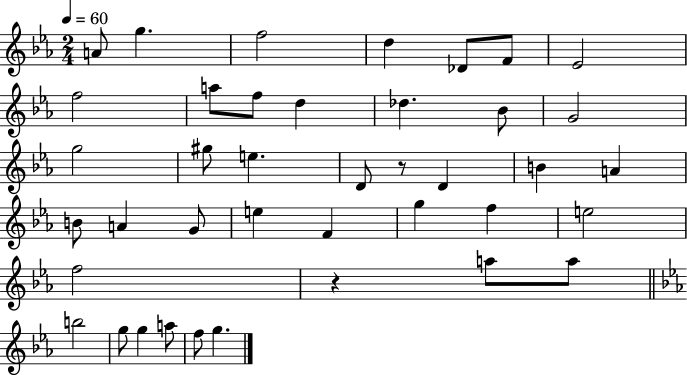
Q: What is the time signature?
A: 2/4